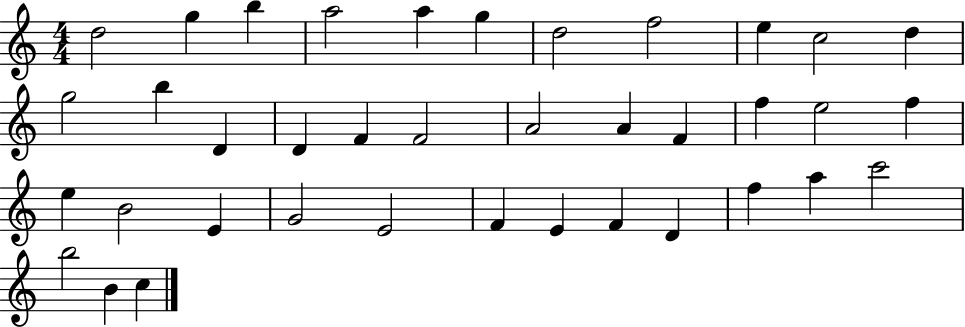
{
  \clef treble
  \numericTimeSignature
  \time 4/4
  \key c \major
  d''2 g''4 b''4 | a''2 a''4 g''4 | d''2 f''2 | e''4 c''2 d''4 | \break g''2 b''4 d'4 | d'4 f'4 f'2 | a'2 a'4 f'4 | f''4 e''2 f''4 | \break e''4 b'2 e'4 | g'2 e'2 | f'4 e'4 f'4 d'4 | f''4 a''4 c'''2 | \break b''2 b'4 c''4 | \bar "|."
}